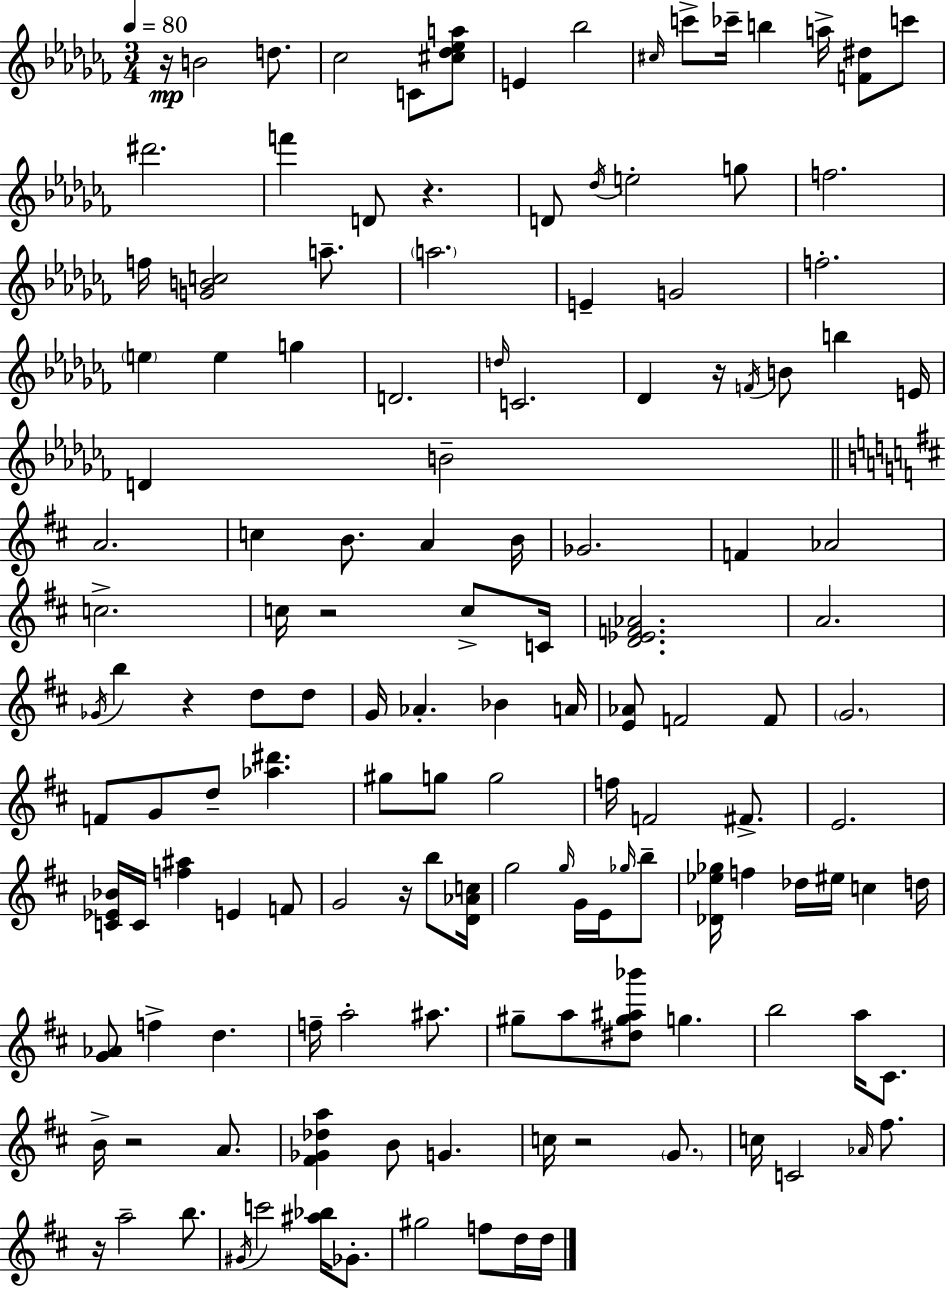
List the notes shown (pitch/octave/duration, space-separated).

R/s B4/h D5/e. Cb5/h C4/e [C#5,Db5,Eb5,A5]/e E4/q Bb5/h {C#5/s} C6/e Cb6/s B5/q A5/s [F4,D#5]/e C6/e D#6/h. F6/q D4/e R/q. D4/e {Db5/s} E5/h G5/e F5/h. F5/s [G4,B4,C5]/h A5/e. A5/h. E4/q G4/h F5/h. E5/q E5/q G5/q D4/h. {D5/s} C4/h. Db4/q R/s {F4/s} B4/e B5/q E4/s D4/q B4/h A4/h. C5/q B4/e. A4/q B4/s Gb4/h. F4/q Ab4/h C5/h. C5/s R/h C5/e C4/s [D4,Eb4,F4,Ab4]/h. A4/h. {Gb4/s} B5/q R/q D5/e D5/e G4/s Ab4/q. Bb4/q A4/s [E4,Ab4]/e F4/h F4/e G4/h. F4/e G4/e D5/e [Ab5,D#6]/q. G#5/e G5/e G5/h F5/s F4/h F#4/e. E4/h. [C4,Eb4,Bb4]/s C4/s [F5,A#5]/q E4/q F4/e G4/h R/s B5/e [D4,Ab4,C5]/s G5/h {G5/s} G4/s E4/s {Gb5/s} B5/e [Db4,Eb5,Gb5]/s F5/q Db5/s E#5/s C5/q D5/s [G4,Ab4]/e F5/q D5/q. F5/s A5/h A#5/e. G#5/e A5/e [D#5,G#5,A#5,Bb6]/e G5/q. B5/h A5/s C#4/e. B4/s R/h A4/e. [F#4,Gb4,Db5,A5]/q B4/e G4/q. C5/s R/h G4/e. C5/s C4/h {Ab4/s} F#5/e. R/s A5/h B5/e. {G#4/s} C6/h [A#5,Bb5]/s Gb4/e. G#5/h F5/e D5/s D5/s